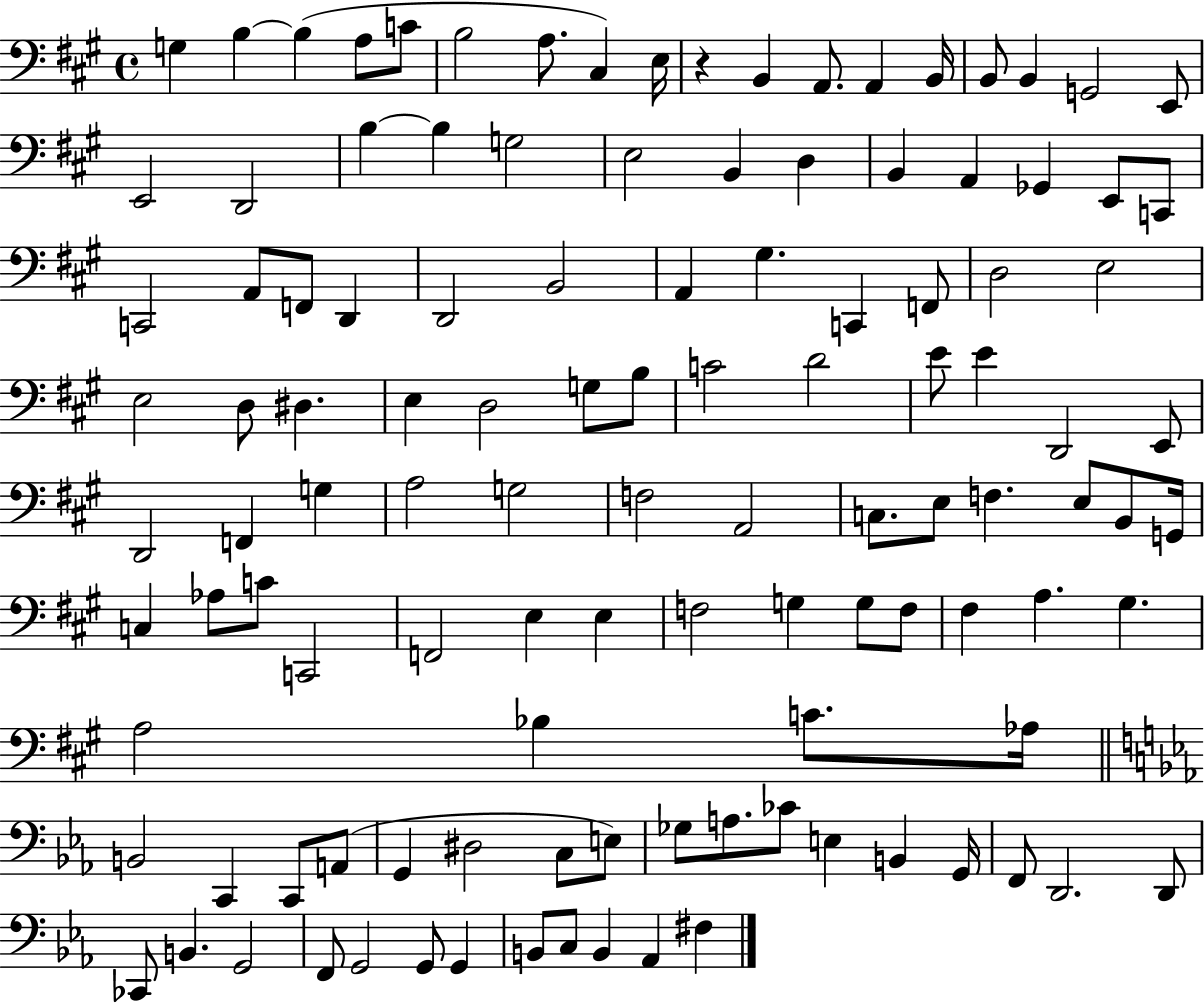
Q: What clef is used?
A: bass